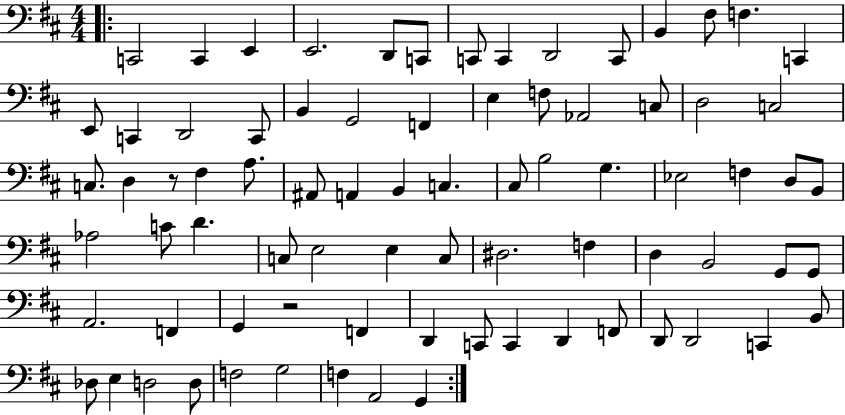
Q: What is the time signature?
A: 4/4